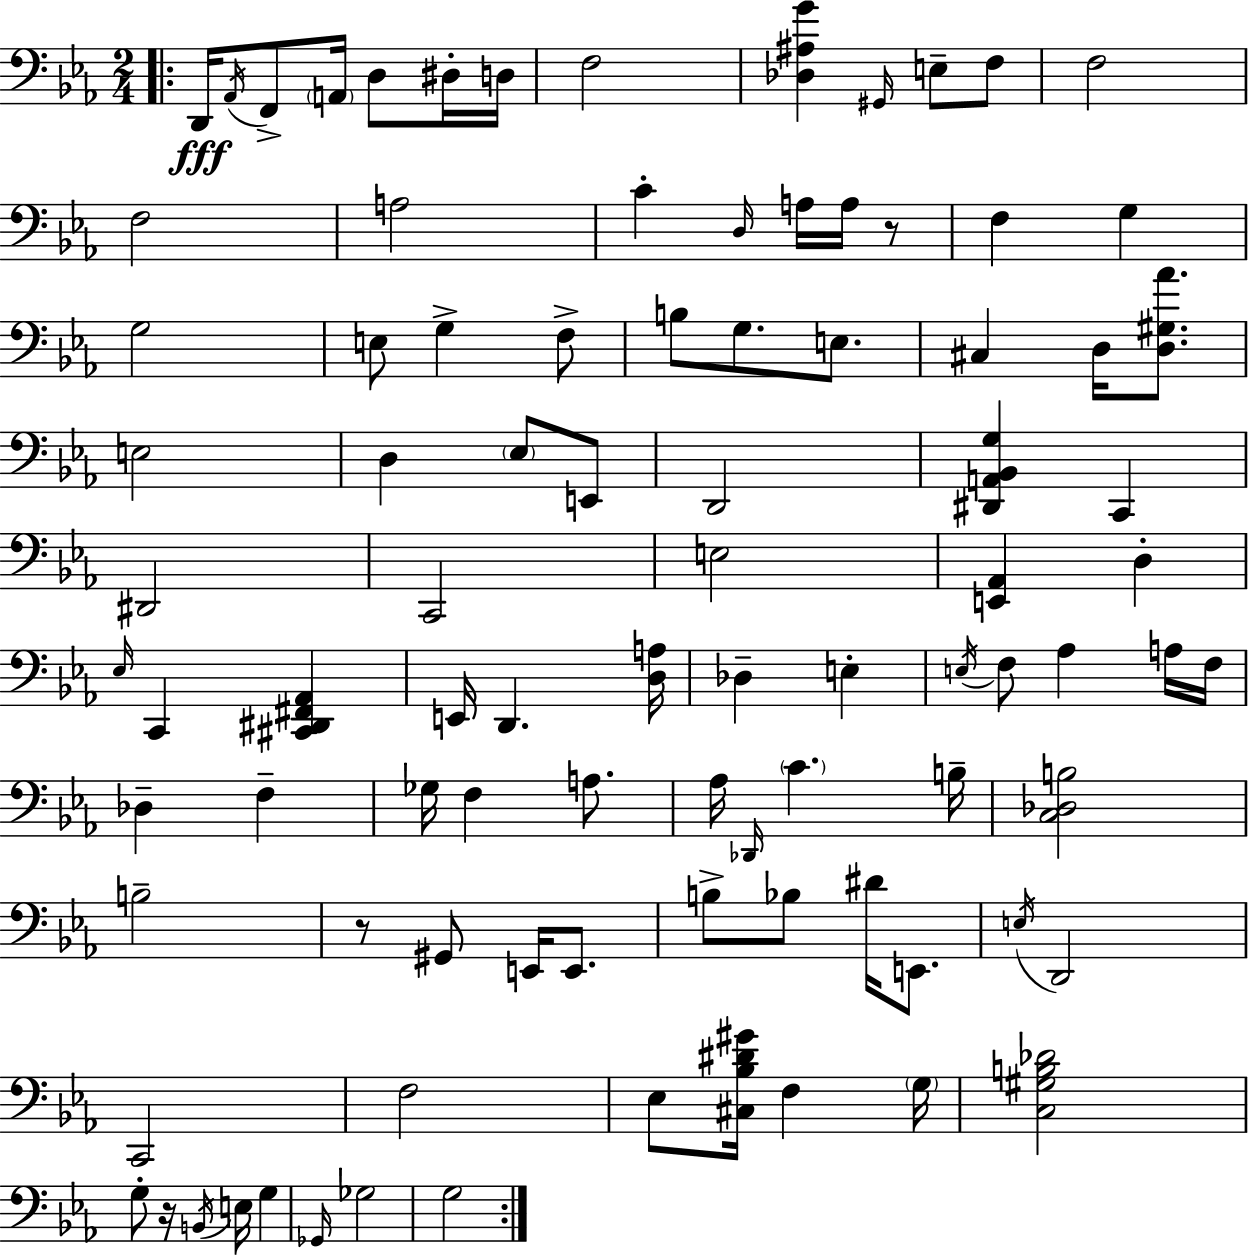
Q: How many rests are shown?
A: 3